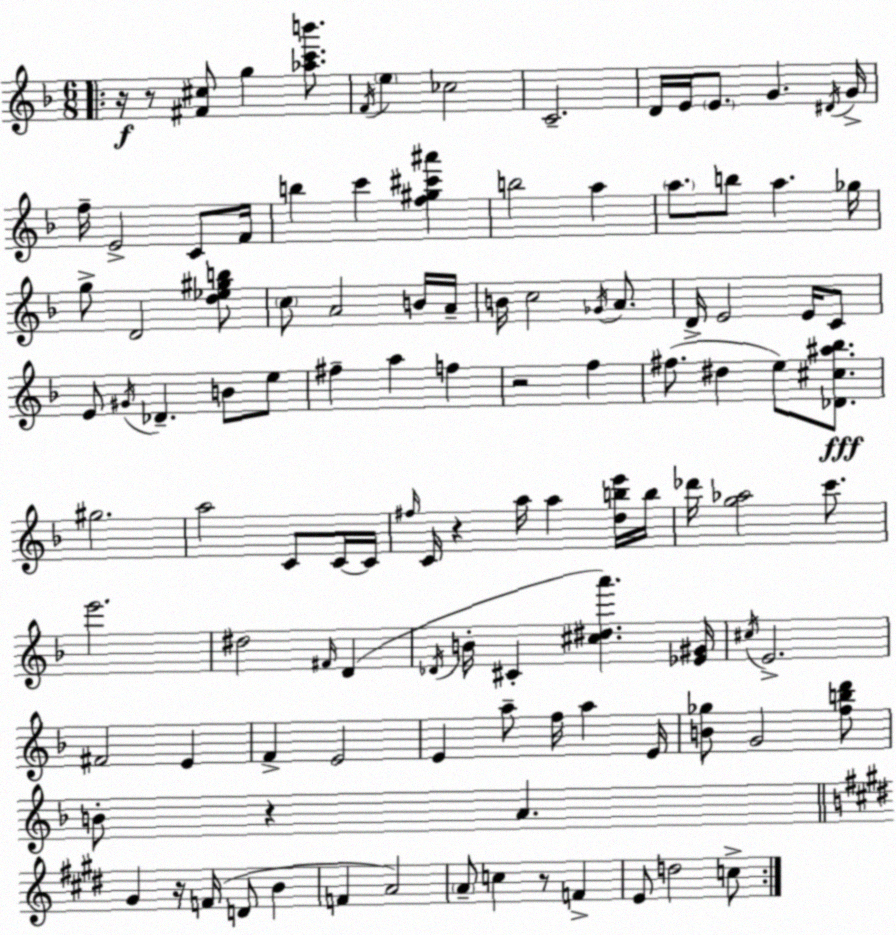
X:1
T:
M:6/8
L:1/8
K:Dm
|: !f!z/2 z [^F^c] g2 [_a=c'=b']3/2 | {/F/2} e2 _c4 | !tenuto!C6 | D/2 E/2 E3/2 G3 {/^D/2} !accent!G/2 |
!tenuto!f/2 !accent!E4 C F/2 | =b2 c'2 [f^g^c'^a']2 | =b4 a2 | a3/2 =b a3 _g/2 |
!accent!g D4 [d_e^g=b] | c A4 =B/2 !tenuto!A/2 | =B/2 c4 {/_G/2} A3/2 | !accent!D/2 E4 E/2 C |
E {/^G/2} !tenuto!_D3 =B e | !tenuto!^f2 a2 =f2 | z4 f2 | (^f3/2 ^d2 e) !fff![_D^c^ab]3/2 |
^g6 | a4 C C/2- C/2 | {^f/2} C/2 z2 a/2 a2 [d=be']/2 =b/2 | _d'/2 [g_a]4 c'3/2 |
e'6 | ^d4 {^F/2} (=D2 | {/_D/2} .=B/2 .^C2 [^c^da']3) [_E^G]/2 | {/^c/2} !accent!E6 |
^F4 E2 | !accent!F2 E4 | E2 !tenuto!a f/2 a2 E/2 | [=B_g] =G4 [f=bd'] |
.=B z2 A3 ||
K:E
G2 z/2 (=F/2 =D B2 | =F2 A4) | !tenuto!A =c2 z !accent!=F2 | E =d4 !accent!=c :|